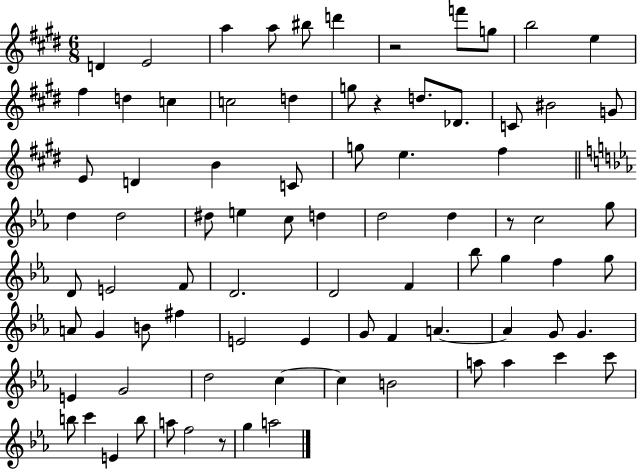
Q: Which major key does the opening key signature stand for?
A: E major